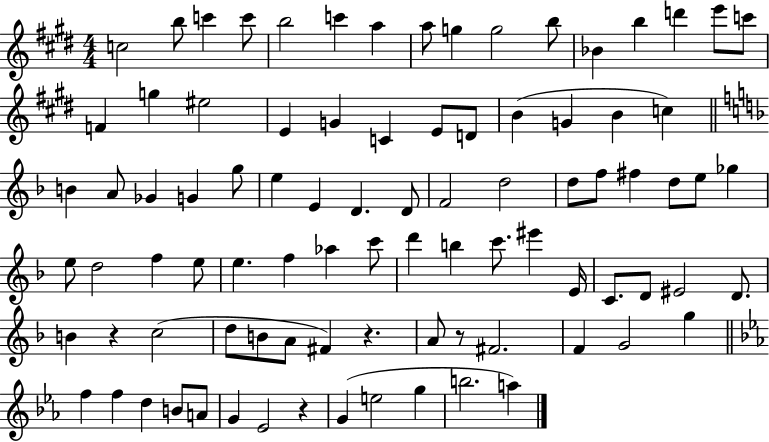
C5/h B5/e C6/q C6/e B5/h C6/q A5/q A5/e G5/q G5/h B5/e Bb4/q B5/q D6/q E6/e C6/e F4/q G5/q E#5/h E4/q G4/q C4/q E4/e D4/e B4/q G4/q B4/q C5/q B4/q A4/e Gb4/q G4/q G5/e E5/q E4/q D4/q. D4/e F4/h D5/h D5/e F5/e F#5/q D5/e E5/e Gb5/q E5/e D5/h F5/q E5/e E5/q. F5/q Ab5/q C6/e D6/q B5/q C6/e. E#6/q E4/s C4/e. D4/e E#4/h D4/e. B4/q R/q C5/h D5/e B4/e A4/e F#4/q R/q. A4/e R/e F#4/h. F4/q G4/h G5/q F5/q F5/q D5/q B4/e A4/e G4/q Eb4/h R/q G4/q E5/h G5/q B5/h. A5/q